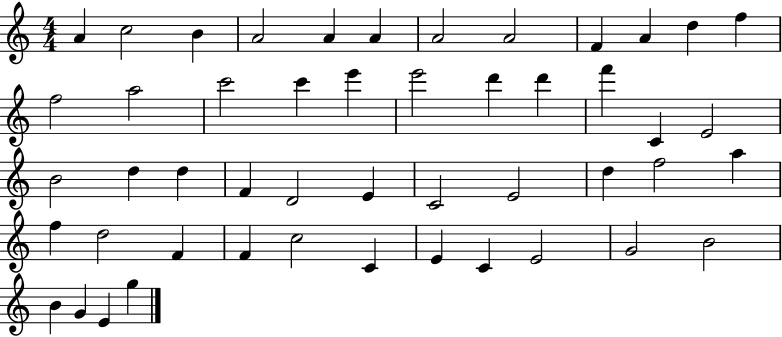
A4/q C5/h B4/q A4/h A4/q A4/q A4/h A4/h F4/q A4/q D5/q F5/q F5/h A5/h C6/h C6/q E6/q E6/h D6/q D6/q F6/q C4/q E4/h B4/h D5/q D5/q F4/q D4/h E4/q C4/h E4/h D5/q F5/h A5/q F5/q D5/h F4/q F4/q C5/h C4/q E4/q C4/q E4/h G4/h B4/h B4/q G4/q E4/q G5/q